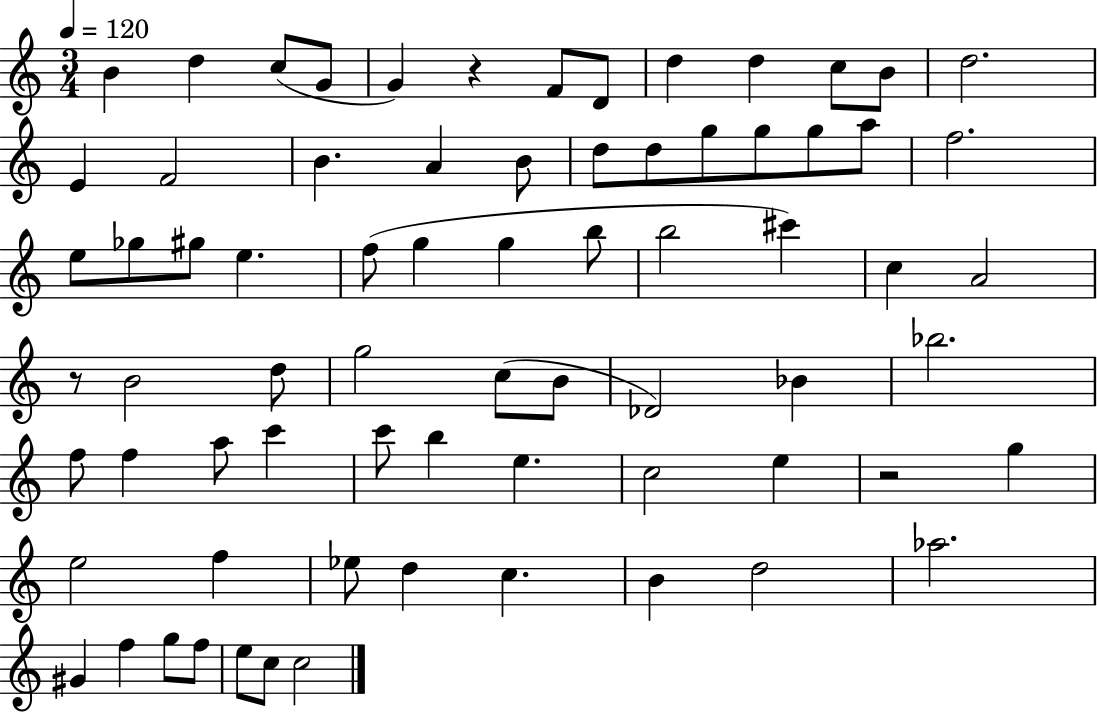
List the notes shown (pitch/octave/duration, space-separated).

B4/q D5/q C5/e G4/e G4/q R/q F4/e D4/e D5/q D5/q C5/e B4/e D5/h. E4/q F4/h B4/q. A4/q B4/e D5/e D5/e G5/e G5/e G5/e A5/e F5/h. E5/e Gb5/e G#5/e E5/q. F5/e G5/q G5/q B5/e B5/h C#6/q C5/q A4/h R/e B4/h D5/e G5/h C5/e B4/e Db4/h Bb4/q Bb5/h. F5/e F5/q A5/e C6/q C6/e B5/q E5/q. C5/h E5/q R/h G5/q E5/h F5/q Eb5/e D5/q C5/q. B4/q D5/h Ab5/h. G#4/q F5/q G5/e F5/e E5/e C5/e C5/h